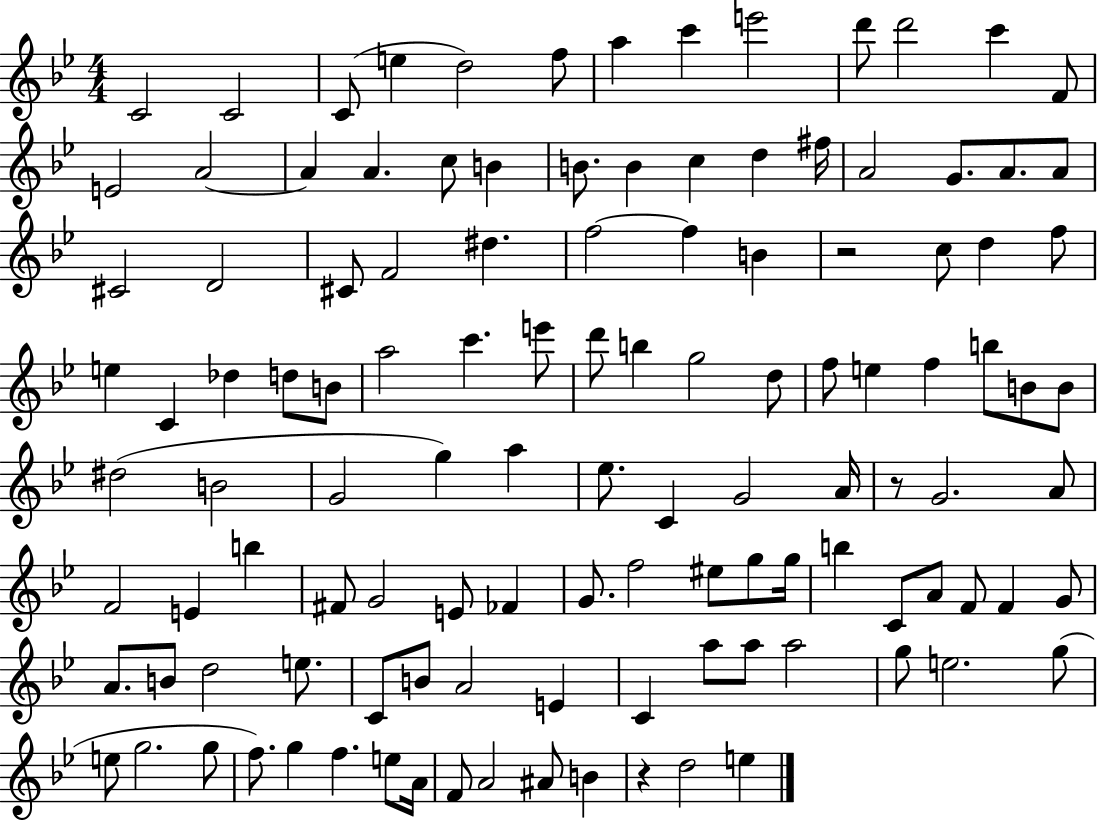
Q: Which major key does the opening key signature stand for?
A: Bb major